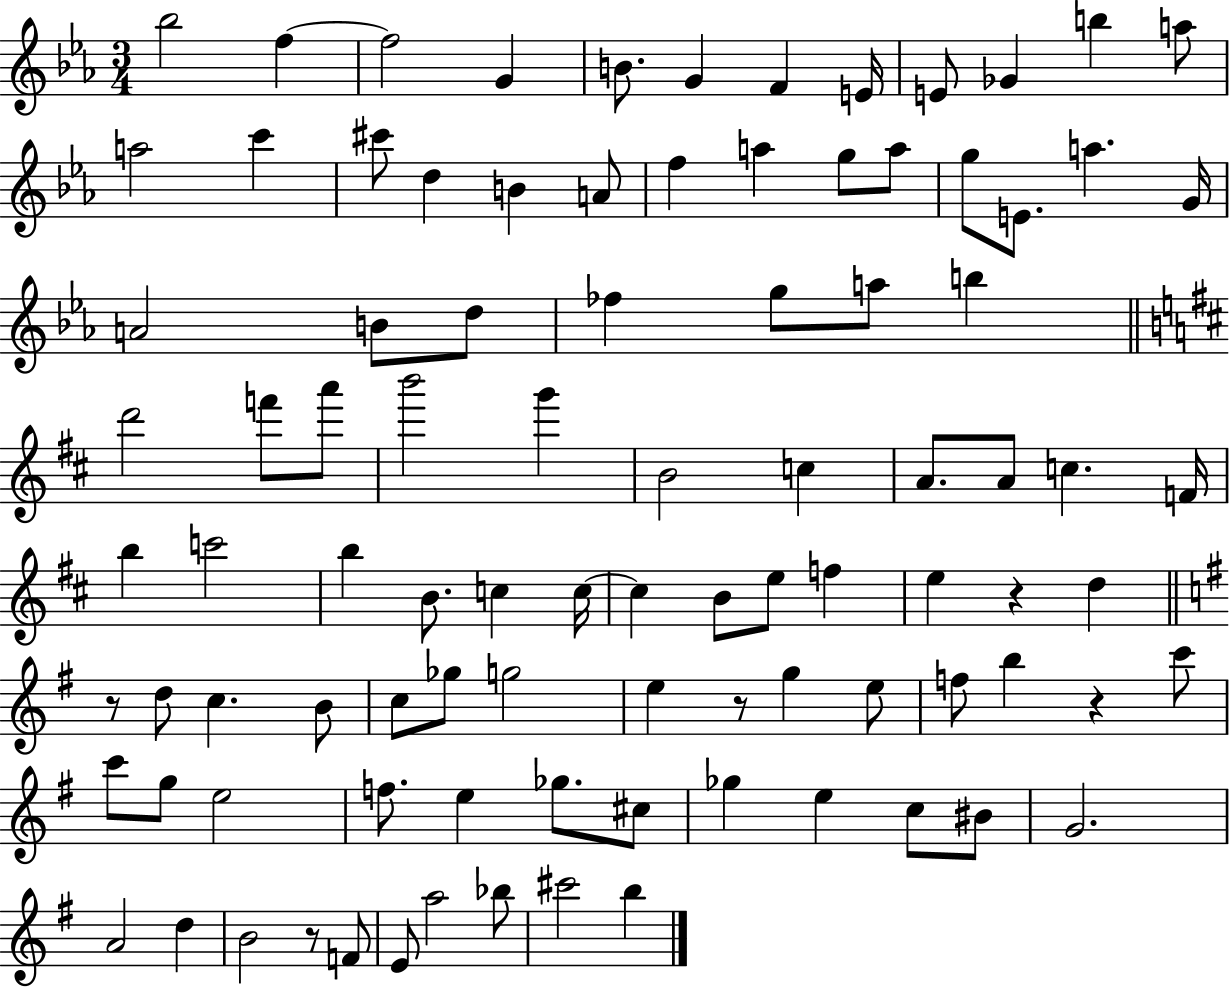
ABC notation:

X:1
T:
M:3/4
L:1/8
K:Eb
b4 f2- | f4 G2 | =B3/2 G2 F2 =E/2 | =E _G2 =b2 =a |
=a4 c'2 | ^c' d2 =B2 =A | f2 =a2 g =a | g =E3/2 =a3 G/2 |
=A4 =B d | _f2 g =a =b2 ||
K:D
d'4 =f' a' | b'4 g'2 | B4 =c2 | A3/2 A =c3 =F/2 |
b2 =c'4 | b2 B3/2 =c2 =c/2- | =c2 B e =f2 | e2 z2 d2 ||
K:Em
z d c3 B | c _g =g4 | e2 z g2 e | =f b2 z2 c' |
c' g e4 | =f3/2 e2 _g3/2 ^c | _g2 e2 c ^B | G6 |
A4 d2 | B4 z =F | E a4 _b | ^c'4 b2 |]